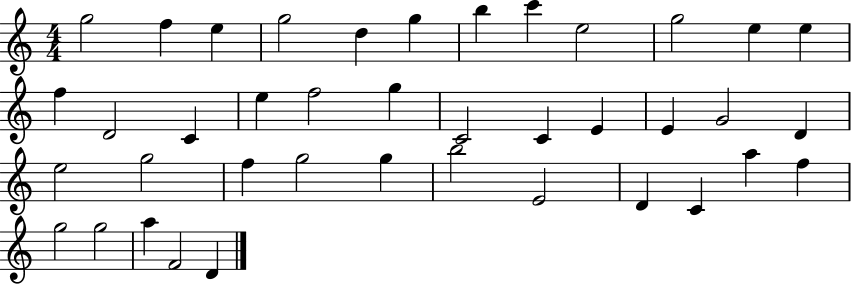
G5/h F5/q E5/q G5/h D5/q G5/q B5/q C6/q E5/h G5/h E5/q E5/q F5/q D4/h C4/q E5/q F5/h G5/q C4/h C4/q E4/q E4/q G4/h D4/q E5/h G5/h F5/q G5/h G5/q B5/h E4/h D4/q C4/q A5/q F5/q G5/h G5/h A5/q F4/h D4/q